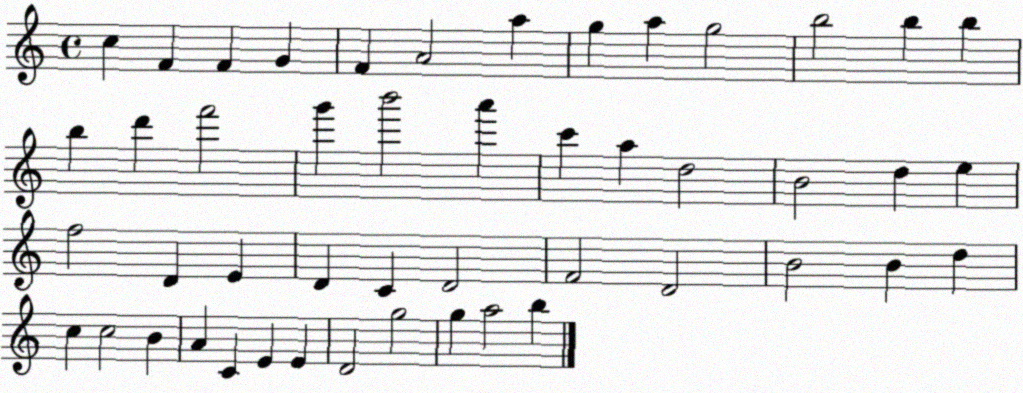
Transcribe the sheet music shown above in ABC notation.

X:1
T:
M:C
L:1/8
K:C
c2 F2 F2 G2 | F2 A4 a2 | g2 a2 g4 | b4 b2 b2 |
b2 d'2 f'4 | g'2 b'4 a'2 | c'2 a2 d4 | B4 d2 e2 |
f4 D2 E2 | D2 C2 D4 | F4 D4 | B4 B2 d2 |
c2 c4 B2 | A2 C2 E2 E2 | D4 g4 | g2 a4 b2 |]